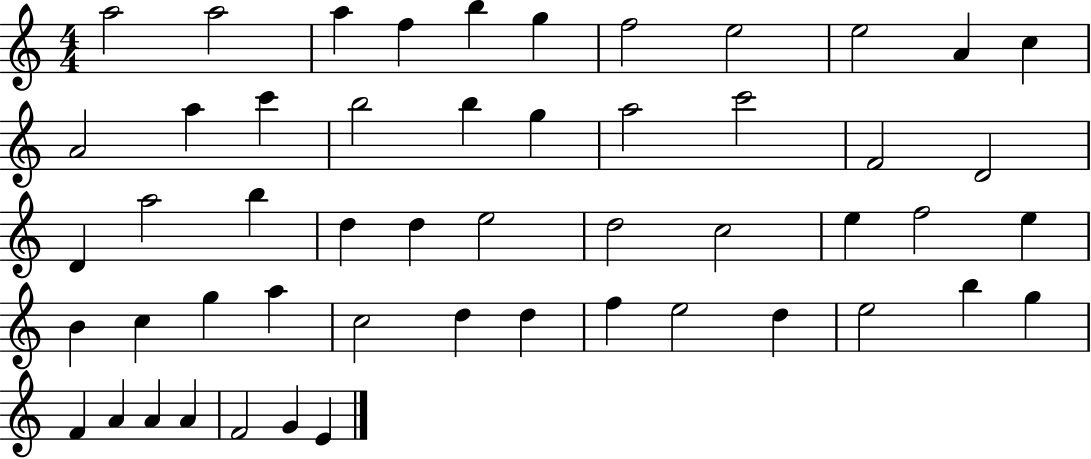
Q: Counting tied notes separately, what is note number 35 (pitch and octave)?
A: G5